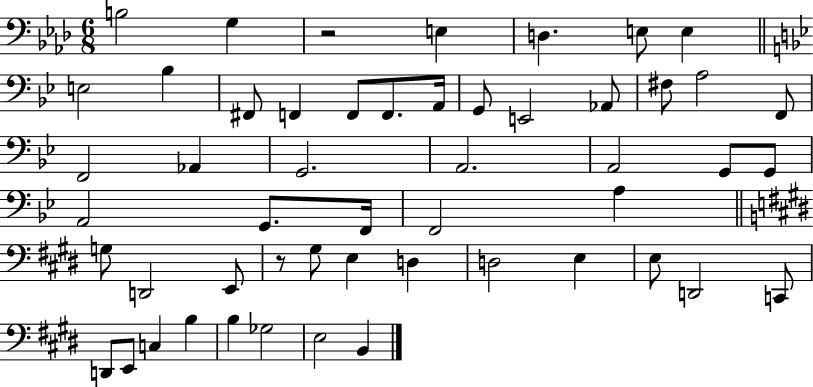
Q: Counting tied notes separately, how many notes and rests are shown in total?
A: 52